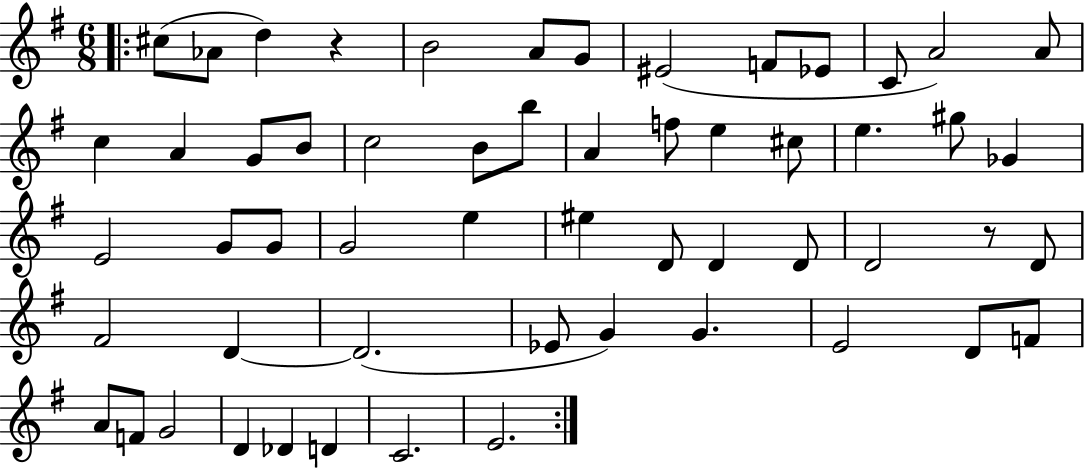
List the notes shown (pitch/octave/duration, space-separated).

C#5/e Ab4/e D5/q R/q B4/h A4/e G4/e E#4/h F4/e Eb4/e C4/e A4/h A4/e C5/q A4/q G4/e B4/e C5/h B4/e B5/e A4/q F5/e E5/q C#5/e E5/q. G#5/e Gb4/q E4/h G4/e G4/e G4/h E5/q E#5/q D4/e D4/q D4/e D4/h R/e D4/e F#4/h D4/q D4/h. Eb4/e G4/q G4/q. E4/h D4/e F4/e A4/e F4/e G4/h D4/q Db4/q D4/q C4/h. E4/h.